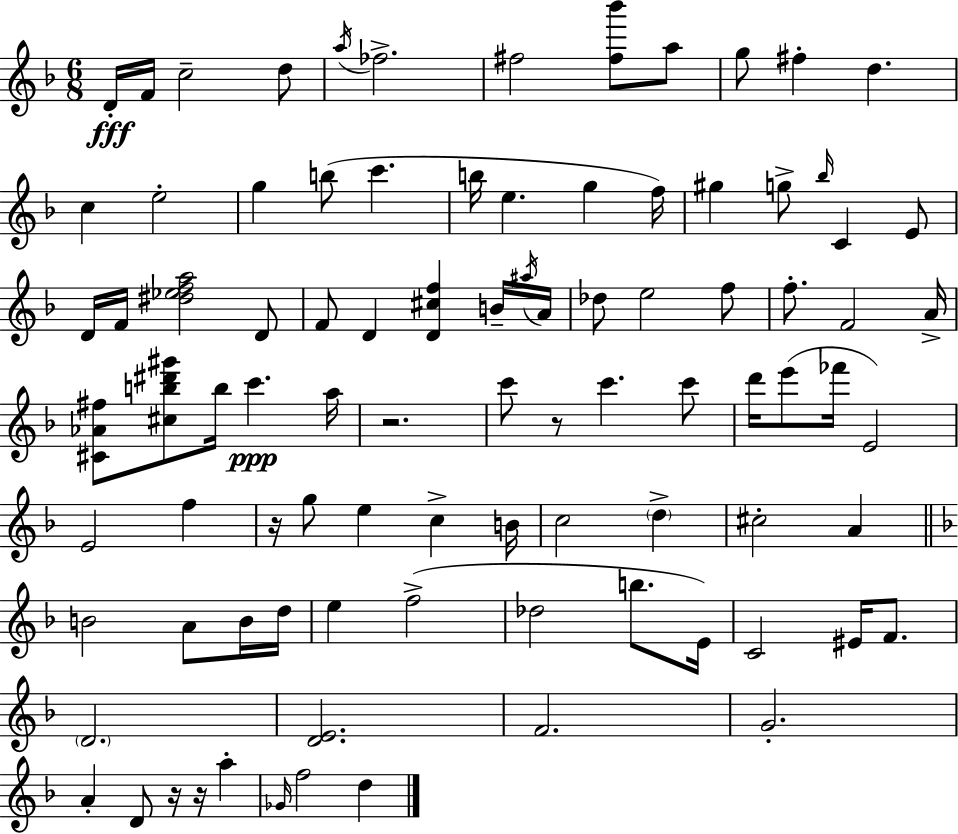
{
  \clef treble
  \numericTimeSignature
  \time 6/8
  \key f \major
  d'16-.\fff f'16 c''2-- d''8 | \acciaccatura { a''16 } fes''2.-> | fis''2 <fis'' bes'''>8 a''8 | g''8 fis''4-. d''4. | \break c''4 e''2-. | g''4 b''8( c'''4. | b''16 e''4. g''4 f''16) | gis''4 g''8-> \grace { bes''16 } c'4 e'8 | \break d'16 f'16 <dis'' ees'' f'' a''>2 d'8 | f'8 d'4 <d' cis'' f''>4 b'16-- \acciaccatura { ais''16 } a'16 | des''8 e''2 f''8 | f''8.-. f'2 a'16-> | \break <cis' aes' fis''>8 <cis'' b'' dis''' gis'''>8 b''16 c'''4.\ppp a''16 | r2. | c'''8 r8 c'''4. c'''8 | d'''16 e'''8( fes'''16 e'2) | \break e'2 f''4 | r16 g''8 e''4 c''4-> b'16 | c''2 \parenthesize d''4-> | cis''2-. a'4 | \break \bar "||" \break \key f \major b'2 a'8 b'16 d''16 | e''4 f''2->( | des''2 b''8. e'16) | c'2 eis'16 f'8. | \break \parenthesize d'2. | <d' e'>2. | f'2. | g'2.-. | \break a'4-. d'8 r16 r16 a''4-. | \grace { ges'16 } f''2 d''4 | \bar "|."
}